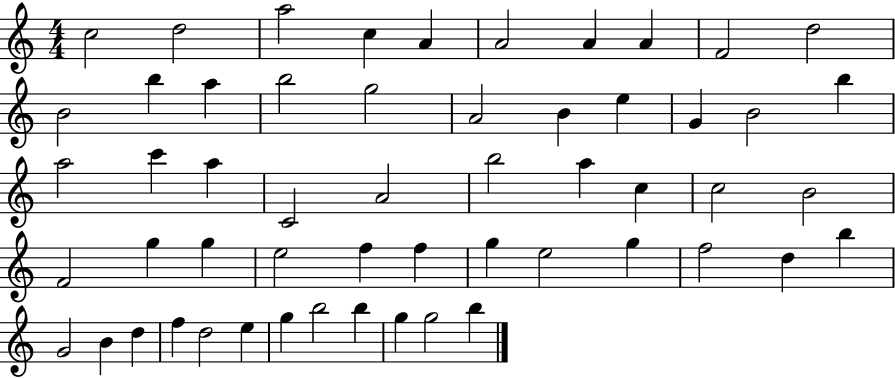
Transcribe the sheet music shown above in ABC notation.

X:1
T:
M:4/4
L:1/8
K:C
c4 d4 | a4 c2 A2 | A4 A2 A2 | F4 d4 |
B4 b2 a2 | b4 g4 | A4 B2 e2 | G2 B4 b2 |
a4 c'2 a2 | C4 A4 | b4 a2 c2 | c4 B4 |
F4 g2 g2 | e4 f2 f2 | g2 e4 g2 | f4 d2 b2 |
G4 B2 d2 | f2 d4 e2 | g2 b4 b2 | g2 g4 b2 |]